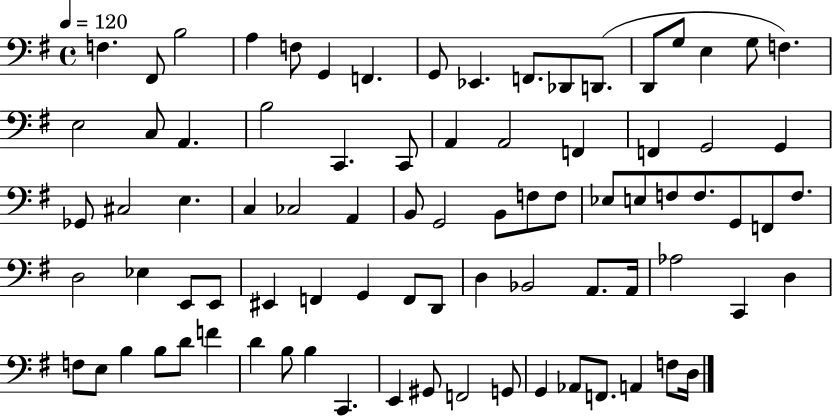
F3/q. F#2/e B3/h A3/q F3/e G2/q F2/q. G2/e Eb2/q. F2/e. Db2/e D2/e. D2/e G3/e E3/q G3/e F3/q. E3/h C3/e A2/q. B3/h C2/q. C2/e A2/q A2/h F2/q F2/q G2/h G2/q Gb2/e C#3/h E3/q. C3/q Cb3/h A2/q B2/e G2/h B2/e F3/e F3/e Eb3/e E3/e F3/e F3/e. G2/e F2/e F3/e. D3/h Eb3/q E2/e E2/e E#2/q F2/q G2/q F2/e D2/e D3/q Bb2/h A2/e. A2/s Ab3/h C2/q D3/q F3/e E3/e B3/q B3/e D4/e F4/q D4/q B3/e B3/q C2/q. E2/q G#2/e F2/h G2/e G2/q Ab2/e F2/e. A2/q F3/e D3/s